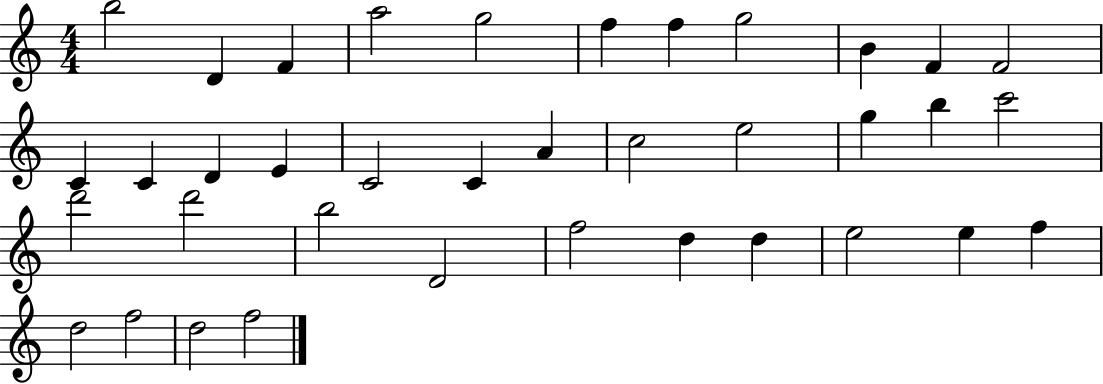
B5/h D4/q F4/q A5/h G5/h F5/q F5/q G5/h B4/q F4/q F4/h C4/q C4/q D4/q E4/q C4/h C4/q A4/q C5/h E5/h G5/q B5/q C6/h D6/h D6/h B5/h D4/h F5/h D5/q D5/q E5/h E5/q F5/q D5/h F5/h D5/h F5/h